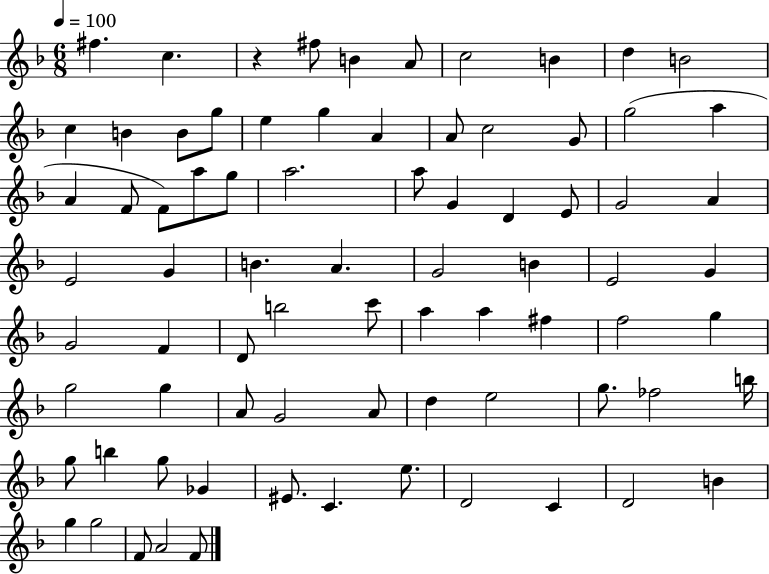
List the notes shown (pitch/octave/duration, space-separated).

F#5/q. C5/q. R/q F#5/e B4/q A4/e C5/h B4/q D5/q B4/h C5/q B4/q B4/e G5/e E5/q G5/q A4/q A4/e C5/h G4/e G5/h A5/q A4/q F4/e F4/e A5/e G5/e A5/h. A5/e G4/q D4/q E4/e G4/h A4/q E4/h G4/q B4/q. A4/q. G4/h B4/q E4/h G4/q G4/h F4/q D4/e B5/h C6/e A5/q A5/q F#5/q F5/h G5/q G5/h G5/q A4/e G4/h A4/e D5/q E5/h G5/e. Fb5/h B5/s G5/e B5/q G5/e Gb4/q E#4/e. C4/q. E5/e. D4/h C4/q D4/h B4/q G5/q G5/h F4/e A4/h F4/e